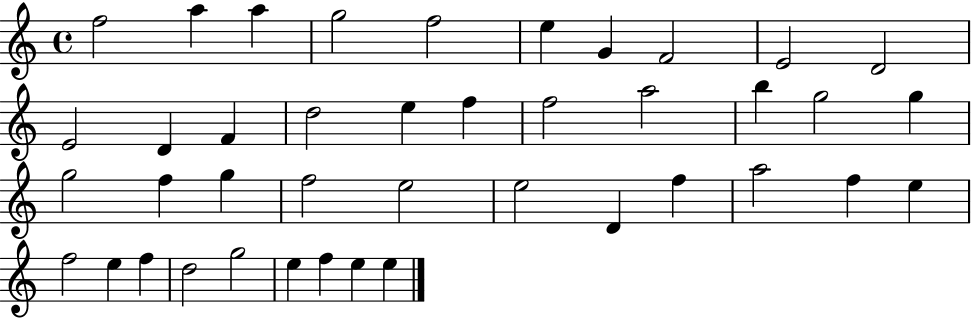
X:1
T:
M:C
L:1/8
K:C
f4 a2 a2 | g4 f4 | e2 G2 F4 | E4 D4 |
E4 D2 F2 | d4 e2 f2 | f4 a4 | b2 g4 g2 |
g4 f2 g2 | f4 e4 | e4 D2 f2 | a4 f2 e2 |
f4 e2 f2 | d4 g4 | e2 f2 e2 e2 |]